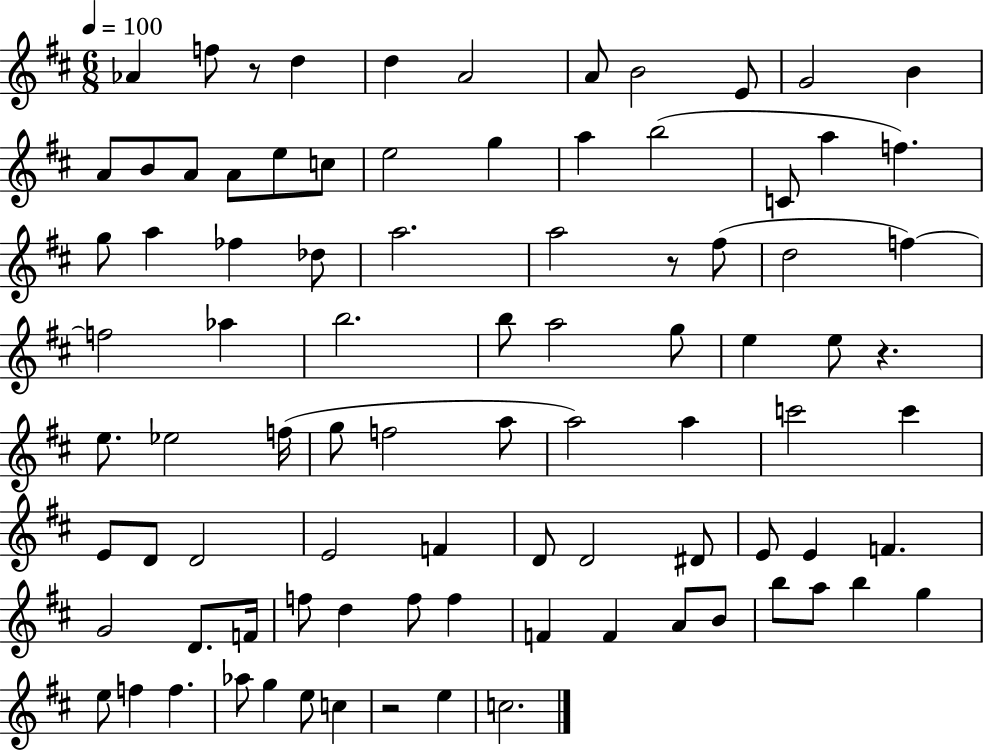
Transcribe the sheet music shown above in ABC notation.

X:1
T:
M:6/8
L:1/8
Q:1/4=100
K:D
_A2 =f z d2 | d2 A4 | A B4 E | G4 B2 |
A B A A e =c | e4 g2 | a2 (b4 | =C a2 =f3) |
g a2 _f2 _d | a6 | a4 z (f | d4 =f2-) |
=f4 _a2 | b6 | b a4 g | e2 e z3 |
e3/2 _e4 (=f/2 | g =f4 a | a4) a2 | =c'4 =c'2 |
E D D4 | E4 =F2 | D D4 ^D | E E2 =F3 |
G4 D3/2 =F/2 | =f d2 =f =f2 | =F2 =F2 A B | b a b2 g2 |
e =f2 =f3 | _a g2 e =c2 | z4 e2 | =c6 |]